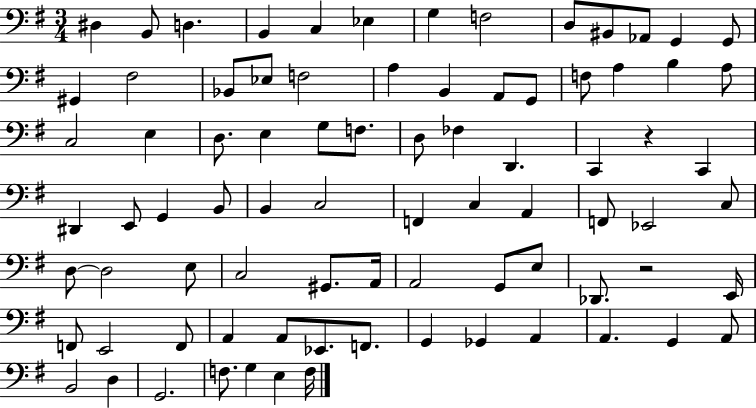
X:1
T:
M:3/4
L:1/8
K:G clef=bass
^D,2 B,, =D,3 | B,,2 C,2 _E,2 | G,2 =F,4 | D, ^B,, _A,, G,,2 G,, |
^G,,2 F,4 | _B,, _E, =F,4 | A,2 B,,2 A,, G,, | =F, A,2 B,2 A, |
C,4 E,2 | D,3/2 E,2 G, =F,3/2 | D, _F,2 D,,3 | C,,2 z2 C,,2 |
^D,,2 E,, G,,2 B,, | B,,2 C,4 | =F,,2 C,2 A,,2 | =F,, _E,,4 C, |
D,- D,4 E, | C,4 ^G,,3/2 A,,/2 | A,,4 G,, E, | _D,,3/2 z4 E,,/2 |
=F,, E,,4 =F,, | A,,2 A,, _E,,3/2 =F,,3/2 | G,,2 _G,,2 A,,2 | A,,3 G,,2 A,, |
B,,4 D,2 | G,,6 | =F,3/2 G,2 E,2 =F,/2 |]